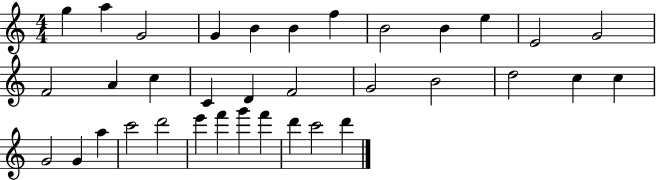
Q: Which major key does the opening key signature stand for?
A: C major